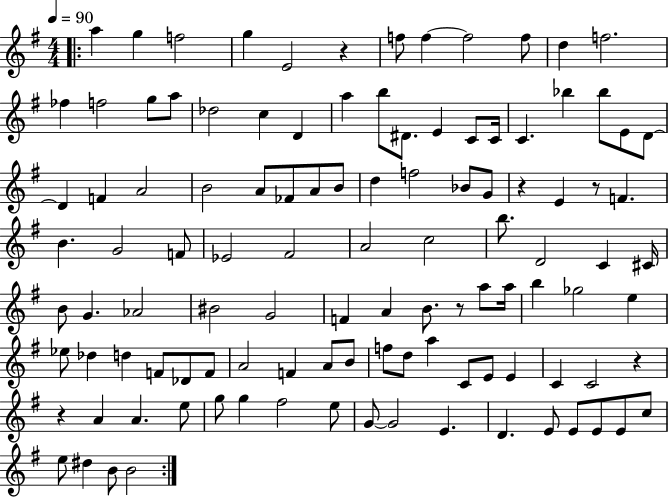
X:1
T:
M:4/4
L:1/8
Q:1/4=90
K:G
|: a2 g2 =f4 | g2 E4 z2 | =f =f2- =f4 =f | d2 =f6 |
_f2 =f4 g a | _d4 c2 =D2 | a2 b ^D3/2 E2 C C/2 | C3 _b2 _b E D- |
D2 =F2 A4 | B4 A _F A B | d2 =f4 _B G | z2 E2 z =F3 |
B3 G4 =F | _E4 F4 | A4 c4 | b3/2 D4 C2 ^C/2 |
B G3 _A4 | ^B4 G4 | =F2 A2 B3/2 z a a/2 | b2 _g4 e2 |
_e _d2 =d2 =F _D =F | A4 =F2 A B | =f d a2 C E E2 | C2 C4 z2 |
z2 A2 A3 e | g g2 f4 e | G- G4 E3 | D3 E E E E c |
e ^d2 B B4 :|